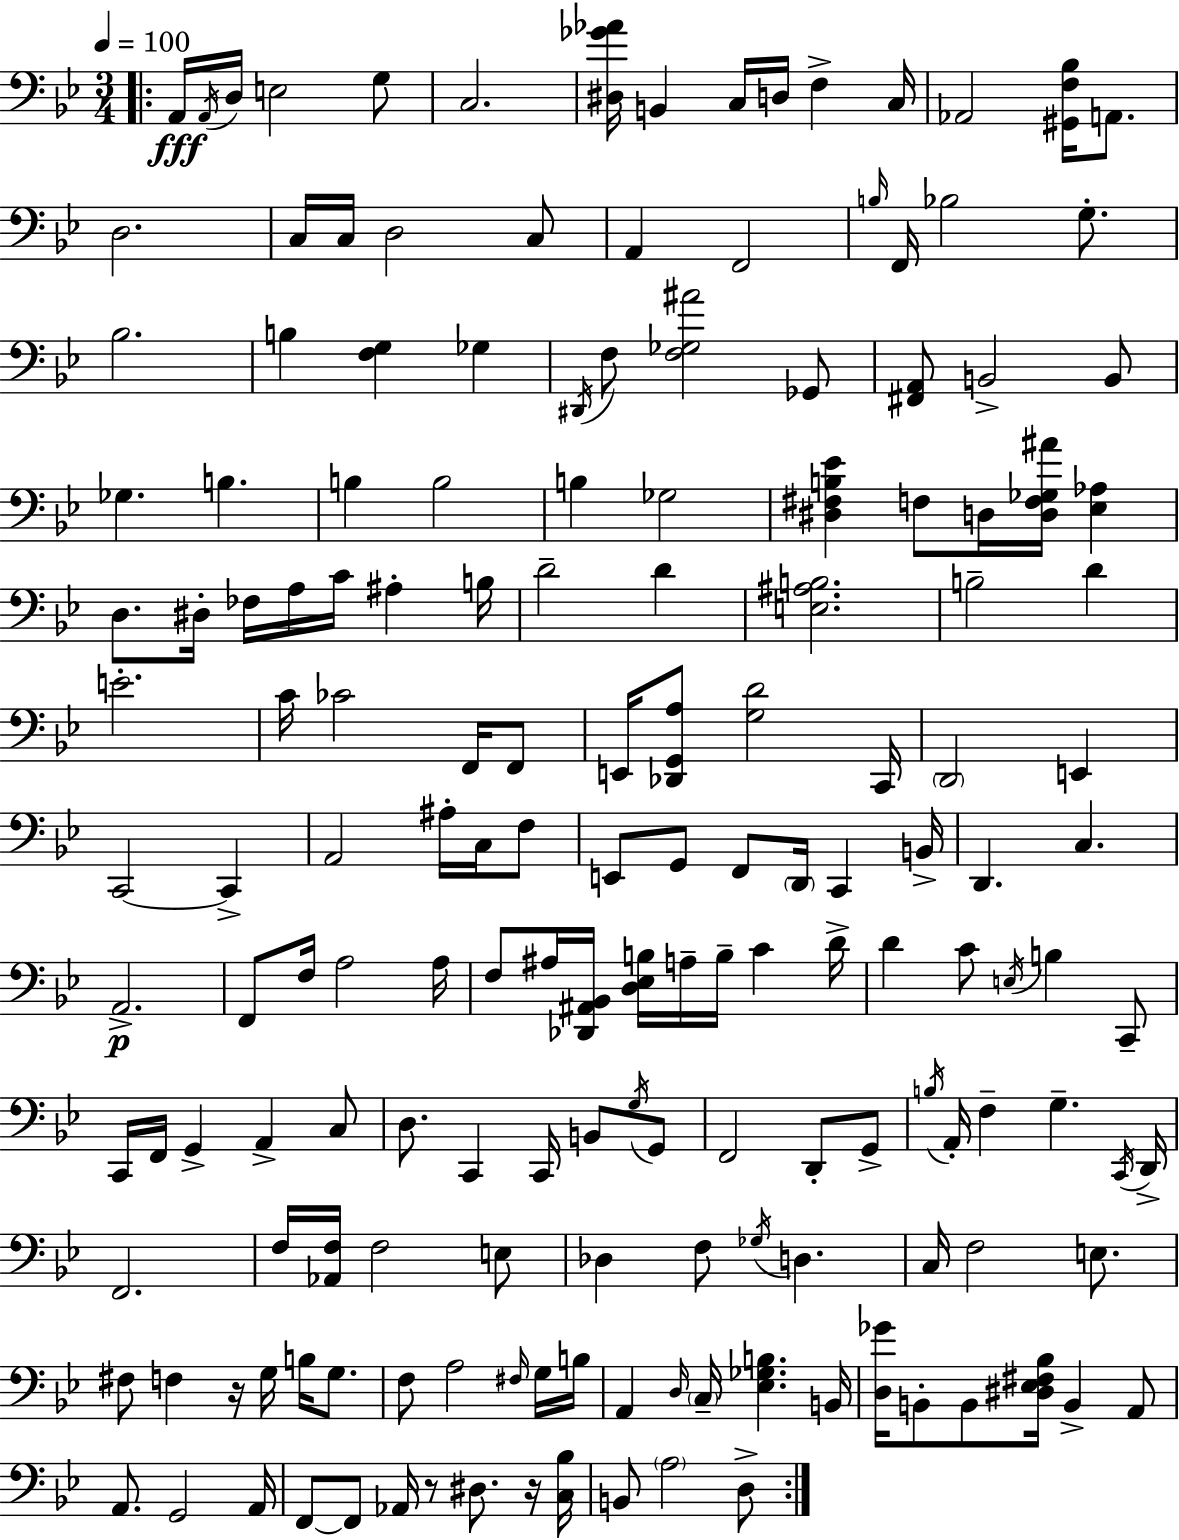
{
  \clef bass
  \numericTimeSignature
  \time 3/4
  \key g \minor
  \tempo 4 = 100
  \repeat volta 2 { \bar ".|:" a,16\fff \acciaccatura { a,16 } d16 e2 g8 | c2. | <dis ges' aes'>16 b,4 c16 d16 f4-> c16 | aes,2 <gis, f bes>16 a,8. | \break d2. | c16 c16 d2 c8 | a,4 f,2 | \grace { b16 } f,16 bes2 g8.-. | \break bes2. | b4 <f g>4 ges4 | \acciaccatura { dis,16 } f8 <f ges ais'>2 ges,8 | <fis, a,>8 b,2-> b,8 | \break ges4. b4. | b4 b2 | b4 ges2 | <dis fis b ees'>4 f8 d16 <d f ges ais'>16 <ees aes>4 | \break d8. dis16-. fes16 a16 c'16 ais4-. b16 | d'2-- d'4 | <e ais b>2. | b2-- d'4 | \break e'2.-. | c'16 ces'2 f,16 f,8 | e,16 <des, g, a>8 <g d'>2 c,16 | \parenthesize d,2 e,4 | \break c,2~ c,4-> | a,2 ais16-. c16 f8 | e,8 g,8 f,8 \parenthesize d,16 c,4 b,16-> | d,4. c4. | \break a,2.->\p | f,8 f16 a2 a16 | f8 ais16 <des, ais, bes,>16 <d ees b>16 a16-- b16-- c'4 d'16-> | d'4 c'8 \acciaccatura { e16 } b4 c,8-- | \break c,16 f,16 g,4-> a,4-> c8 | d8. c,4 c,16 b,8 \acciaccatura { g16 } g,8 | f,2 d,8-. g,8-> | \acciaccatura { b16 } a,16-. f4-- g4.-- \acciaccatura { c,16 } d,16-> | \break f,2. | f16 <aes, f>16 f2 e8 | des4 f8 \acciaccatura { ges16 } d4. | c16 f2 e8. | \break fis8 f4 r16 g16 b16 g8. | f8 a2 \grace { fis16 } g16 b16 | a,4 \grace { d16 } \parenthesize c16-- <ees ges b>4. b,16 | <d ges'>16 b,8-. b,8 <dis ees fis bes>16 b,4-> a,8 | \break a,8. g,2 a,16 | f,8~ f,8 aes,16 r8 dis8. r16 <c bes>16 | b,8 \parenthesize a2 d8-> | }
}